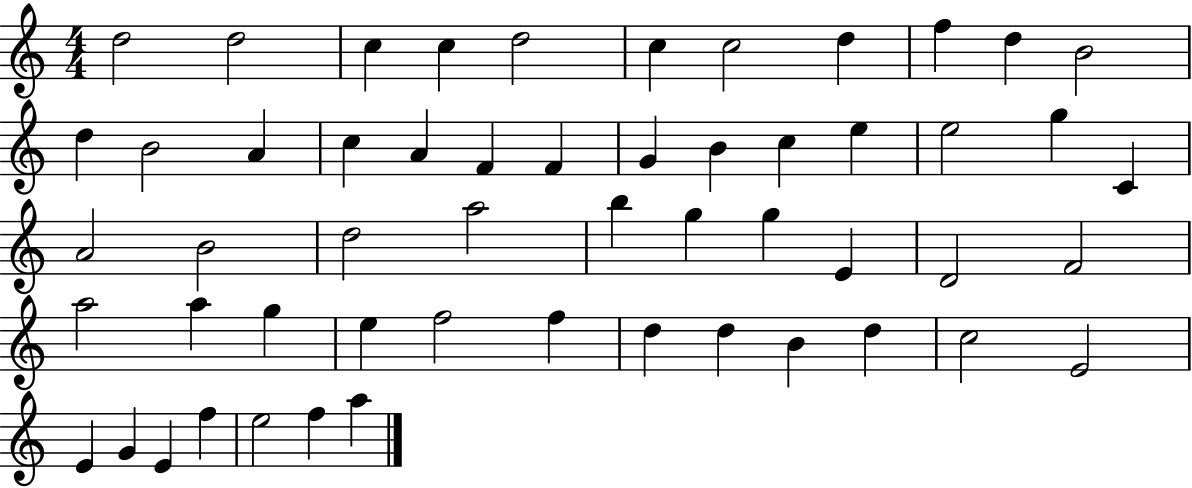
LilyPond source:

{
  \clef treble
  \numericTimeSignature
  \time 4/4
  \key c \major
  d''2 d''2 | c''4 c''4 d''2 | c''4 c''2 d''4 | f''4 d''4 b'2 | \break d''4 b'2 a'4 | c''4 a'4 f'4 f'4 | g'4 b'4 c''4 e''4 | e''2 g''4 c'4 | \break a'2 b'2 | d''2 a''2 | b''4 g''4 g''4 e'4 | d'2 f'2 | \break a''2 a''4 g''4 | e''4 f''2 f''4 | d''4 d''4 b'4 d''4 | c''2 e'2 | \break e'4 g'4 e'4 f''4 | e''2 f''4 a''4 | \bar "|."
}